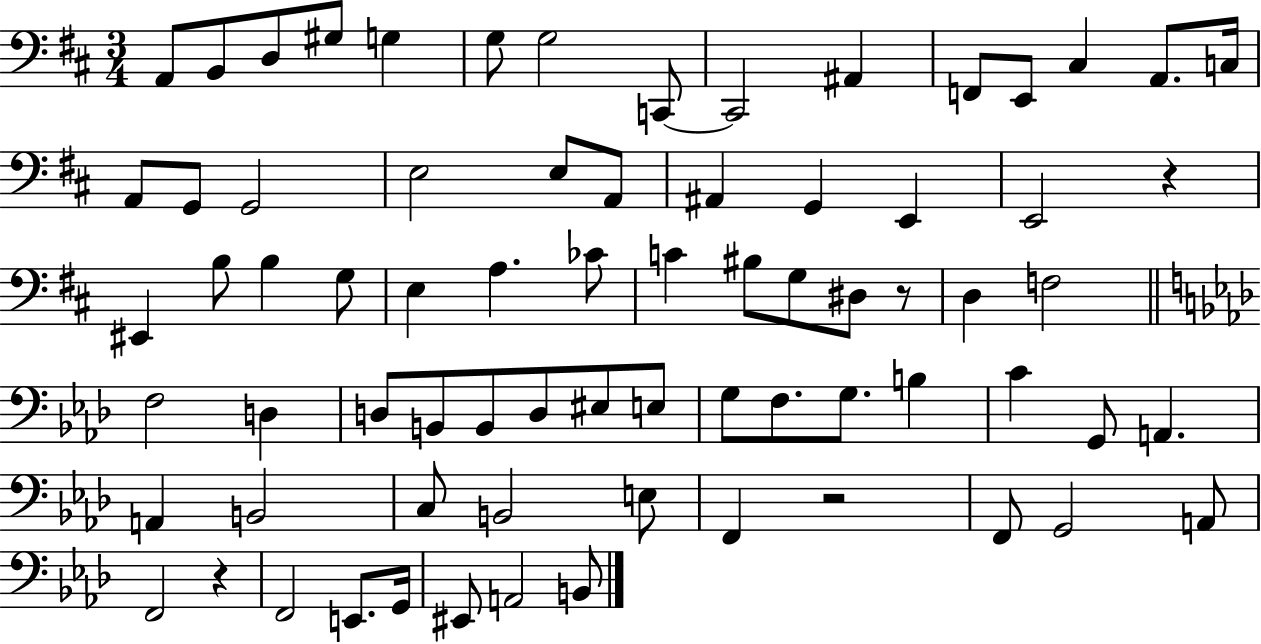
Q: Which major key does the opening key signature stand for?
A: D major